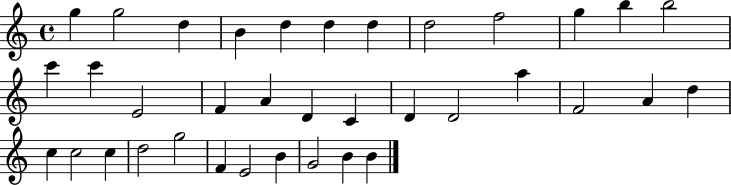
G5/q G5/h D5/q B4/q D5/q D5/q D5/q D5/h F5/h G5/q B5/q B5/h C6/q C6/q E4/h F4/q A4/q D4/q C4/q D4/q D4/h A5/q F4/h A4/q D5/q C5/q C5/h C5/q D5/h G5/h F4/q E4/h B4/q G4/h B4/q B4/q